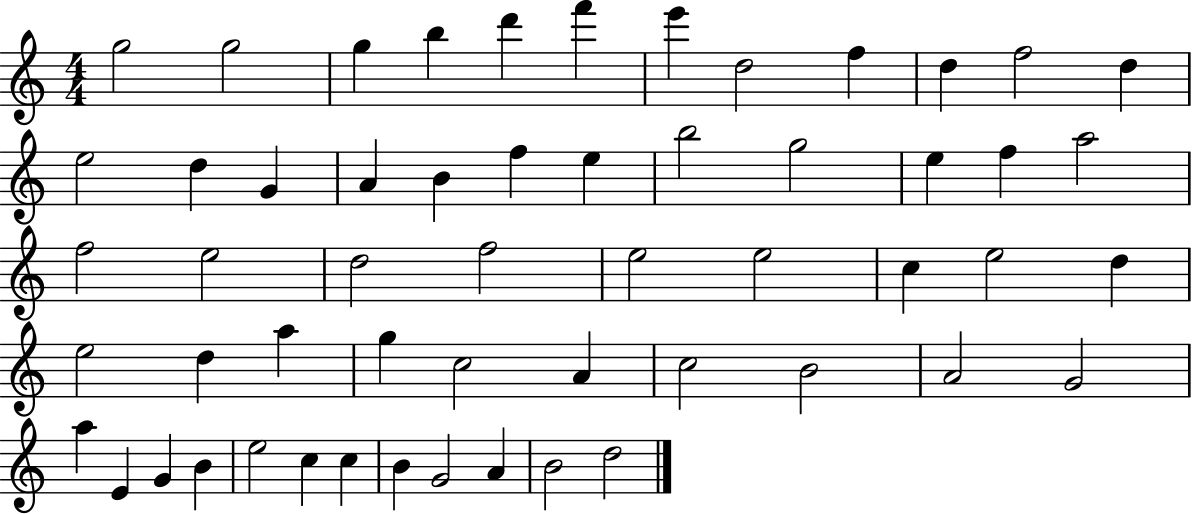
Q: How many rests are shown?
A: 0